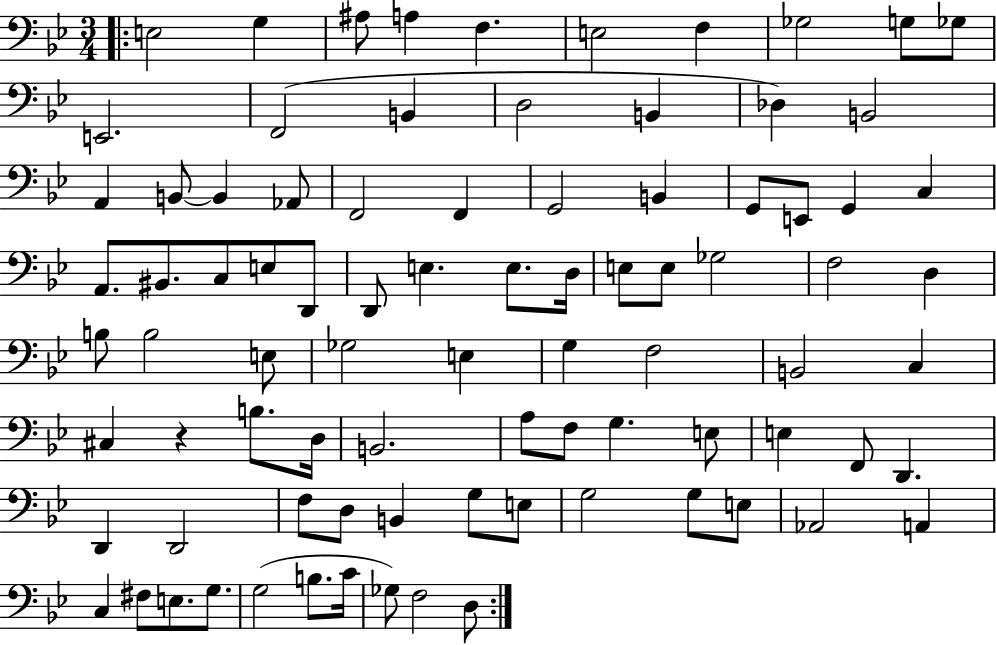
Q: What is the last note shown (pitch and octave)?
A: D3